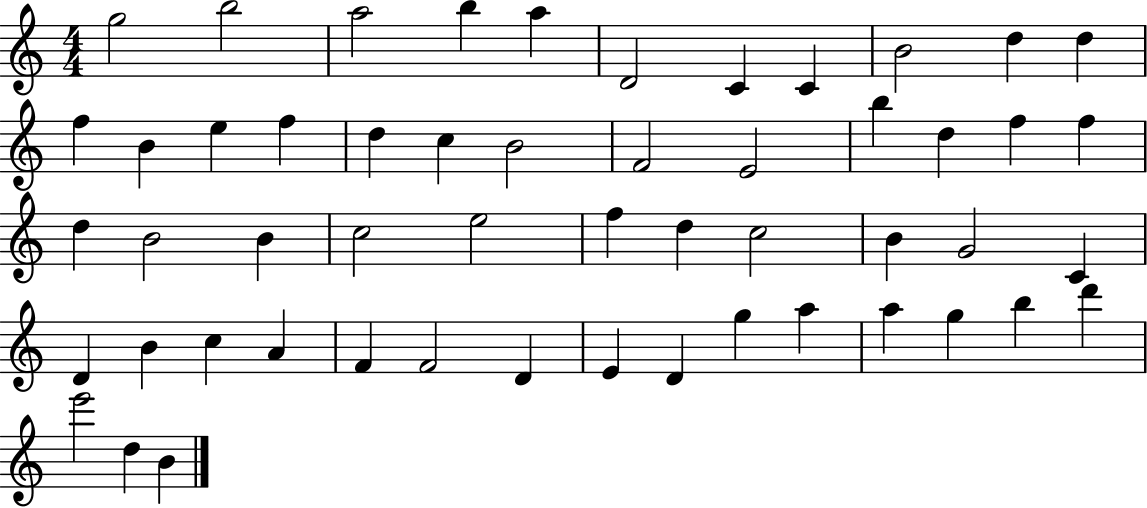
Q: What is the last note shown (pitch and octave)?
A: B4